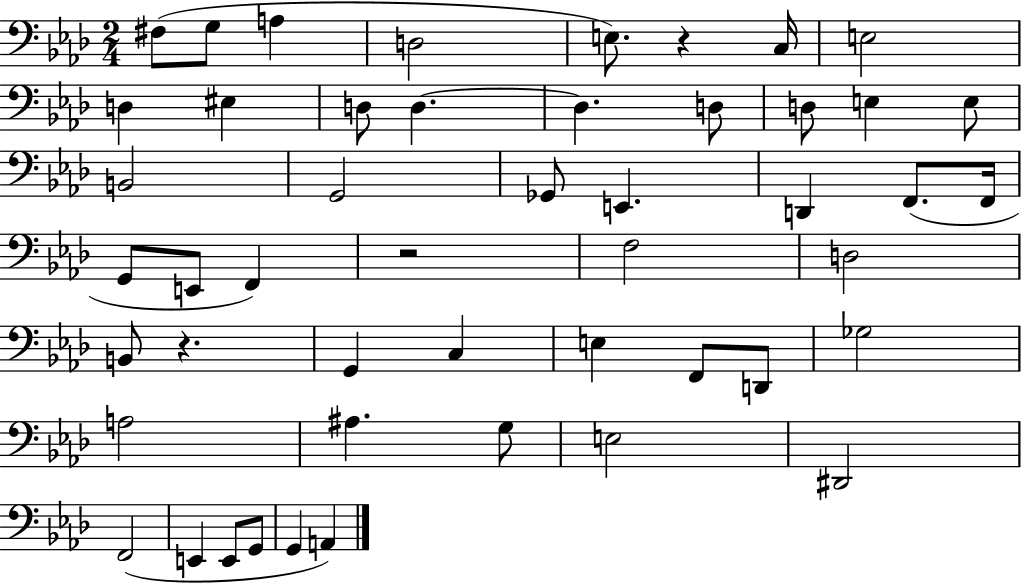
F#3/e G3/e A3/q D3/h E3/e. R/q C3/s E3/h D3/q E#3/q D3/e D3/q. D3/q. D3/e D3/e E3/q E3/e B2/h G2/h Gb2/e E2/q. D2/q F2/e. F2/s G2/e E2/e F2/q R/h F3/h D3/h B2/e R/q. G2/q C3/q E3/q F2/e D2/e Gb3/h A3/h A#3/q. G3/e E3/h D#2/h F2/h E2/q E2/e G2/e G2/q A2/q